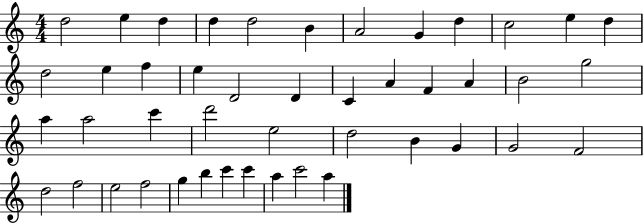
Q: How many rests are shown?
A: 0